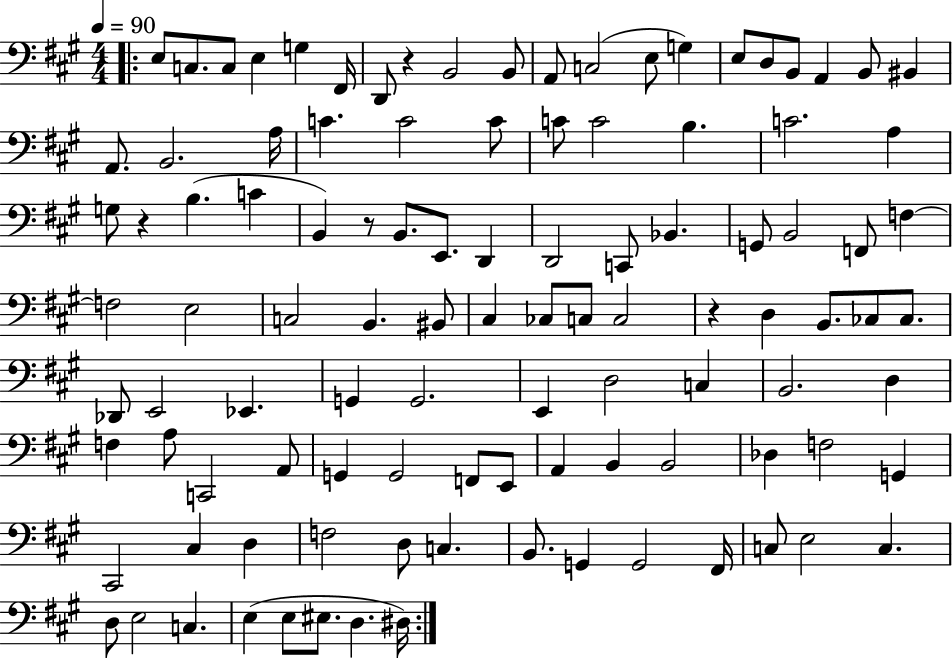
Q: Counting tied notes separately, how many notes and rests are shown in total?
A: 106